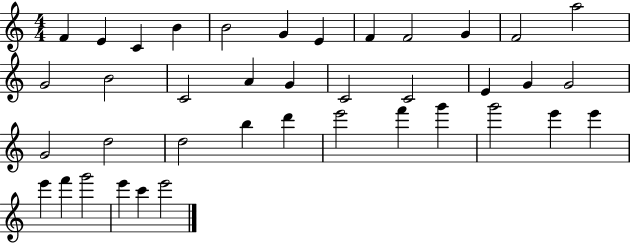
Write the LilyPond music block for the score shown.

{
  \clef treble
  \numericTimeSignature
  \time 4/4
  \key c \major
  f'4 e'4 c'4 b'4 | b'2 g'4 e'4 | f'4 f'2 g'4 | f'2 a''2 | \break g'2 b'2 | c'2 a'4 g'4 | c'2 c'2 | e'4 g'4 g'2 | \break g'2 d''2 | d''2 b''4 d'''4 | e'''2 f'''4 g'''4 | g'''2 e'''4 e'''4 | \break e'''4 f'''4 g'''2 | e'''4 c'''4 e'''2 | \bar "|."
}